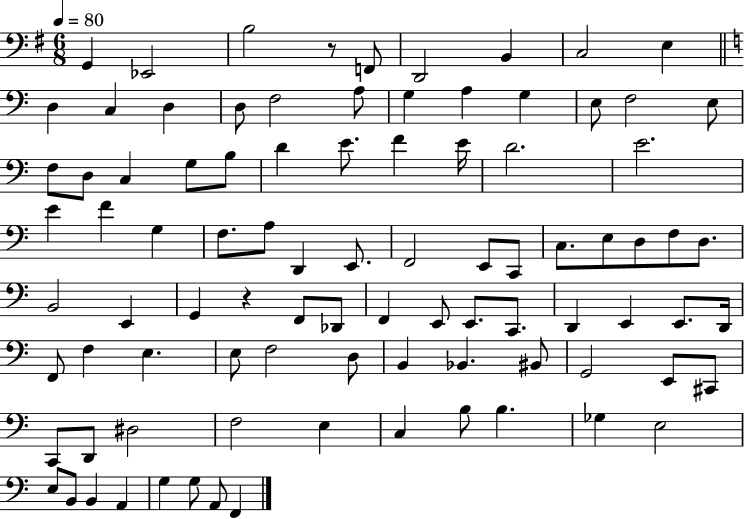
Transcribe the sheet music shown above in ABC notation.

X:1
T:
M:6/8
L:1/8
Q:1/4=80
K:G clef=bass
G,,2 _E,,4 | B,4 z =F,, | D,,4 B,,2 | C,4 E,2 ||
K:C clef=bass
D,2 C,2 D,2 | D, F,4 A, | G,2 A,2 G,2 | E, F,4 E, |
F, D, C,2 G, B, | D2 E3/2 F2 E/2 | D6 | E6 |
E2 F2 G,2 | F,3/2 A, D,,2 E,,3/2 | F,,4 E,, C,, | C,3/2 E, D, F, D,3/2 |
B,,4 E,,2 | G,,2 z2 F,, _D,, | F,,2 E,, E,,3/2 C,,3/2 | D,,2 E,,2 E,,3/2 D,,/2 |
F,, F,2 E,3 | E, F,4 D, | B,,2 _B,,3 ^B,, | G,,4 E,, ^C,, |
C,, D,, ^D,4 | F,4 E,2 | C,2 B, B,3 | _G,2 E,4 |
E, B,, B,,2 A,,2 | G,2 G, A,, F,,2 |]